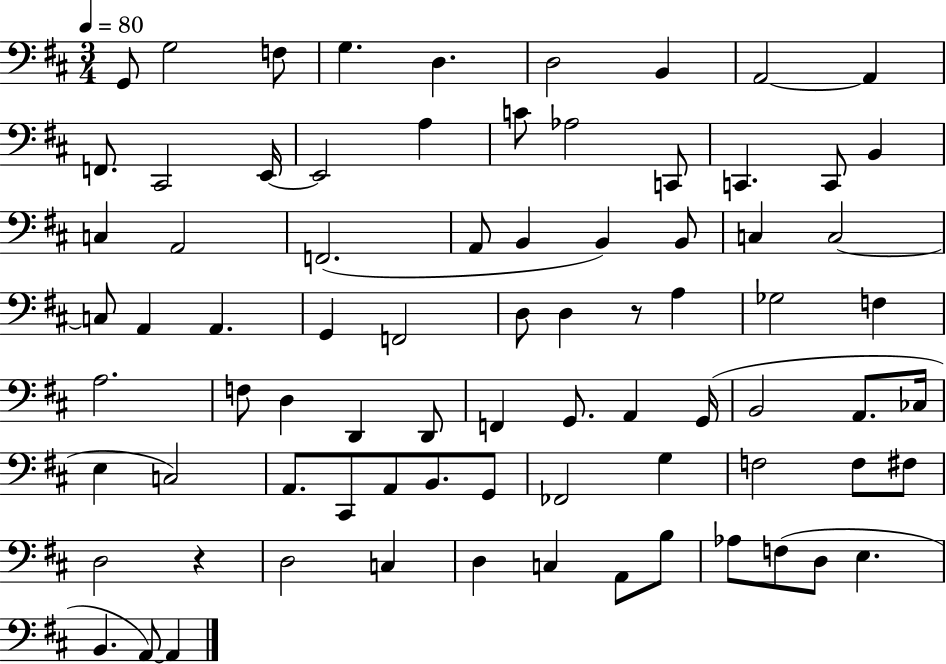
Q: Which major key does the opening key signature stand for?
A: D major